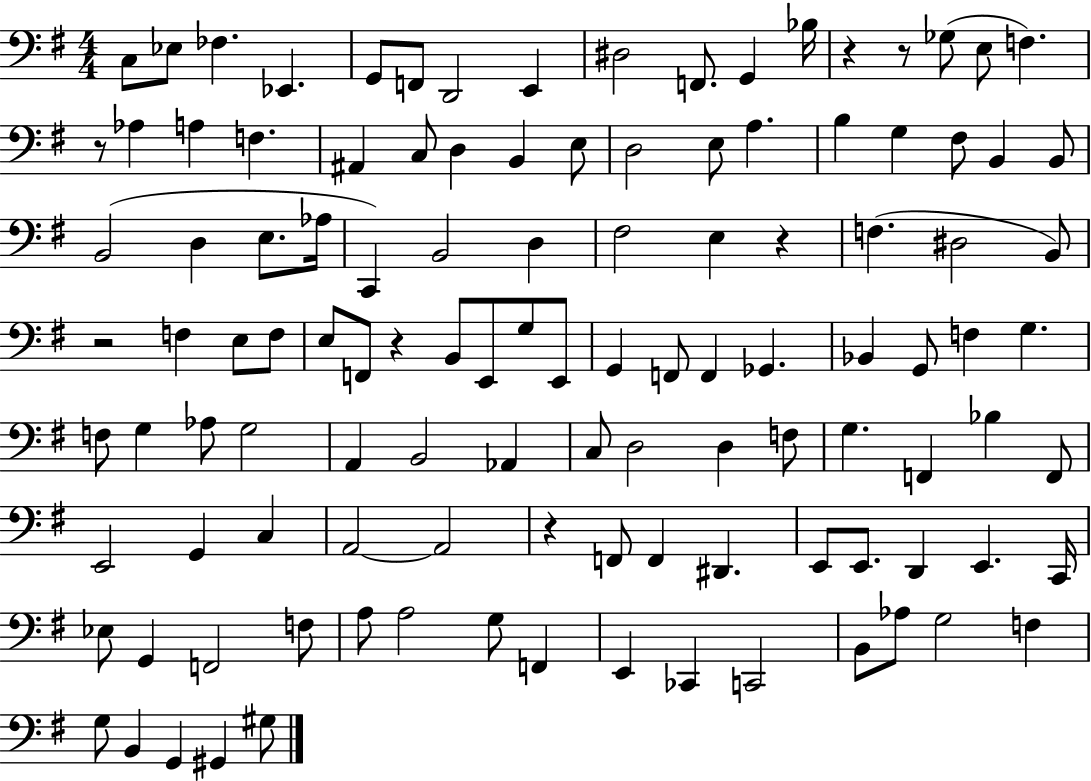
C3/e Eb3/e Fb3/q. Eb2/q. G2/e F2/e D2/h E2/q D#3/h F2/e. G2/q Bb3/s R/q R/e Gb3/e E3/e F3/q. R/e Ab3/q A3/q F3/q. A#2/q C3/e D3/q B2/q E3/e D3/h E3/e A3/q. B3/q G3/q F#3/e B2/q B2/e B2/h D3/q E3/e. Ab3/s C2/q B2/h D3/q F#3/h E3/q R/q F3/q. D#3/h B2/e R/h F3/q E3/e F3/e E3/e F2/e R/q B2/e E2/e G3/e E2/e G2/q F2/e F2/q Gb2/q. Bb2/q G2/e F3/q G3/q. F3/e G3/q Ab3/e G3/h A2/q B2/h Ab2/q C3/e D3/h D3/q F3/e G3/q. F2/q Bb3/q F2/e E2/h G2/q C3/q A2/h A2/h R/q F2/e F2/q D#2/q. E2/e E2/e. D2/q E2/q. C2/s Eb3/e G2/q F2/h F3/e A3/e A3/h G3/e F2/q E2/q Cb2/q C2/h B2/e Ab3/e G3/h F3/q G3/e B2/q G2/q G#2/q G#3/e